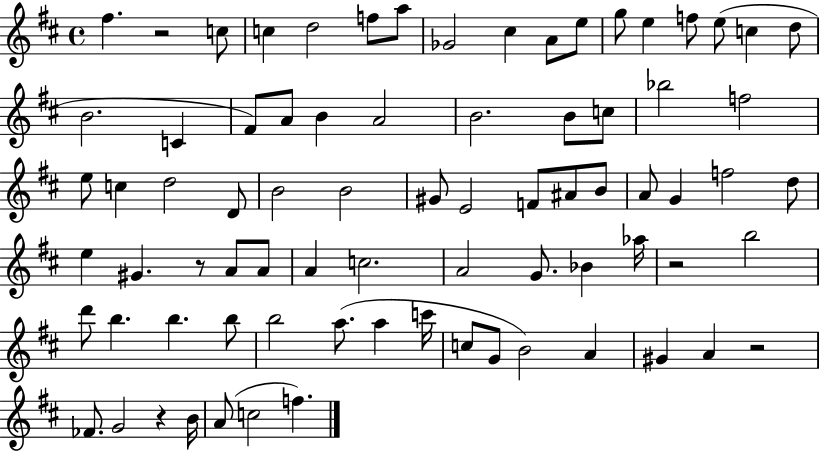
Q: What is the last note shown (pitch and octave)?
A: F5